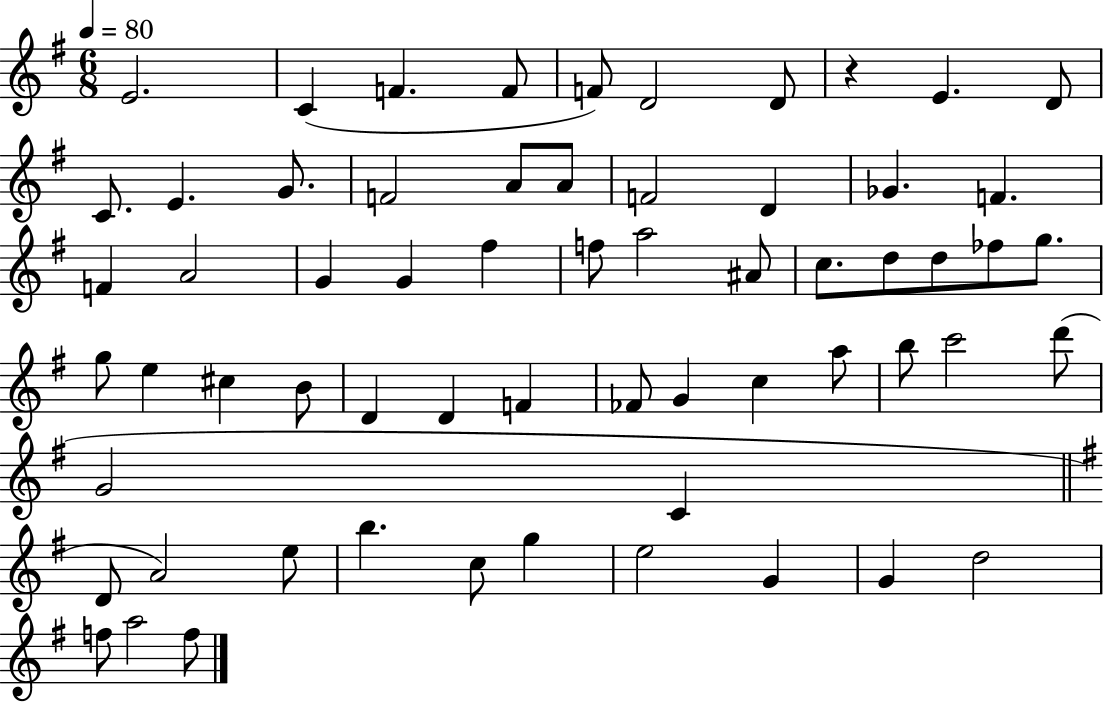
{
  \clef treble
  \numericTimeSignature
  \time 6/8
  \key g \major
  \tempo 4 = 80
  e'2. | c'4( f'4. f'8 | f'8) d'2 d'8 | r4 e'4. d'8 | \break c'8. e'4. g'8. | f'2 a'8 a'8 | f'2 d'4 | ges'4. f'4. | \break f'4 a'2 | g'4 g'4 fis''4 | f''8 a''2 ais'8 | c''8. d''8 d''8 fes''8 g''8. | \break g''8 e''4 cis''4 b'8 | d'4 d'4 f'4 | fes'8 g'4 c''4 a''8 | b''8 c'''2 d'''8( | \break g'2 c'4 | \bar "||" \break \key e \minor d'8 a'2) e''8 | b''4. c''8 g''4 | e''2 g'4 | g'4 d''2 | \break f''8 a''2 f''8 | \bar "|."
}